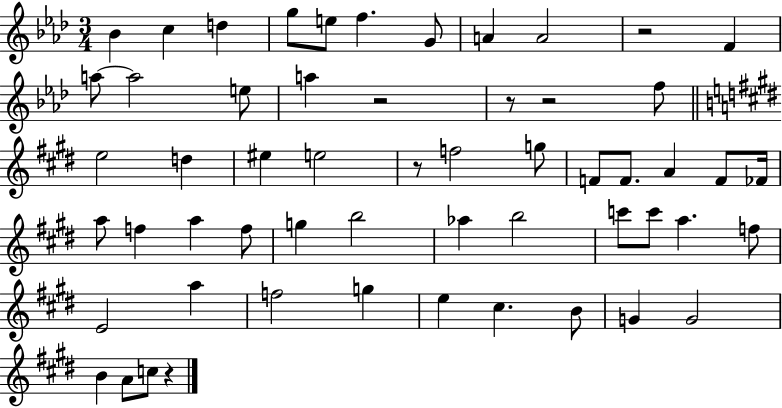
Bb4/q C5/q D5/q G5/e E5/e F5/q. G4/e A4/q A4/h R/h F4/q A5/e A5/h E5/e A5/q R/h R/e R/h F5/e E5/h D5/q E#5/q E5/h R/e F5/h G5/e F4/e F4/e. A4/q F4/e Fb4/s A5/e F5/q A5/q F5/e G5/q B5/h Ab5/q B5/h C6/e C6/e A5/q. F5/e E4/h A5/q F5/h G5/q E5/q C#5/q. B4/e G4/q G4/h B4/q A4/e C5/e R/q